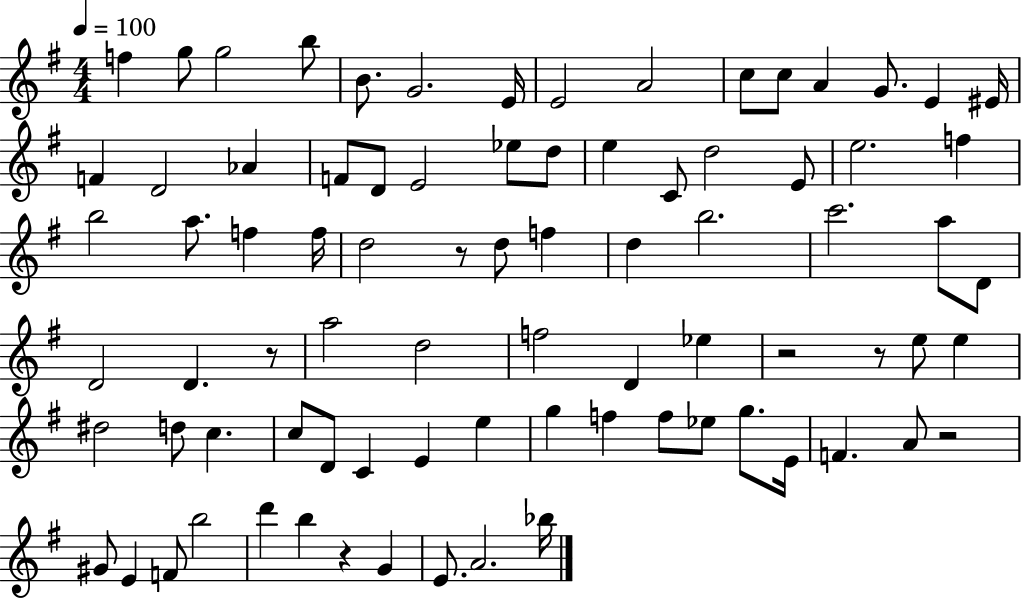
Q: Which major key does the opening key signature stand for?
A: G major